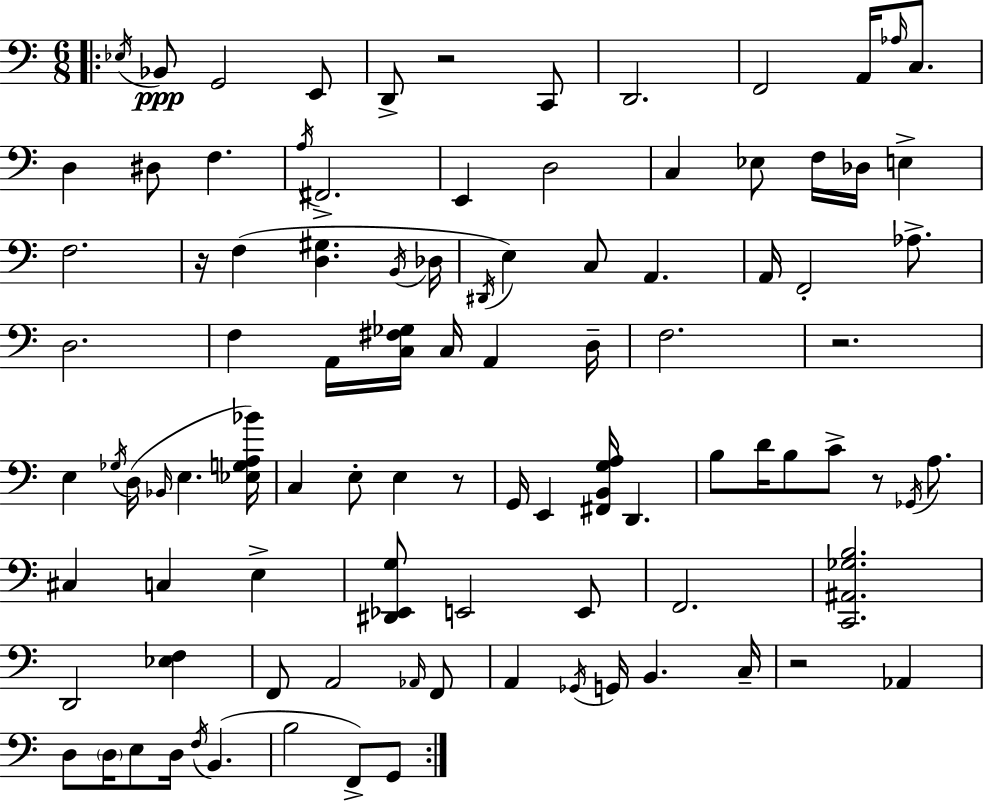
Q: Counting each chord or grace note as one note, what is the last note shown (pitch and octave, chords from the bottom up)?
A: G2